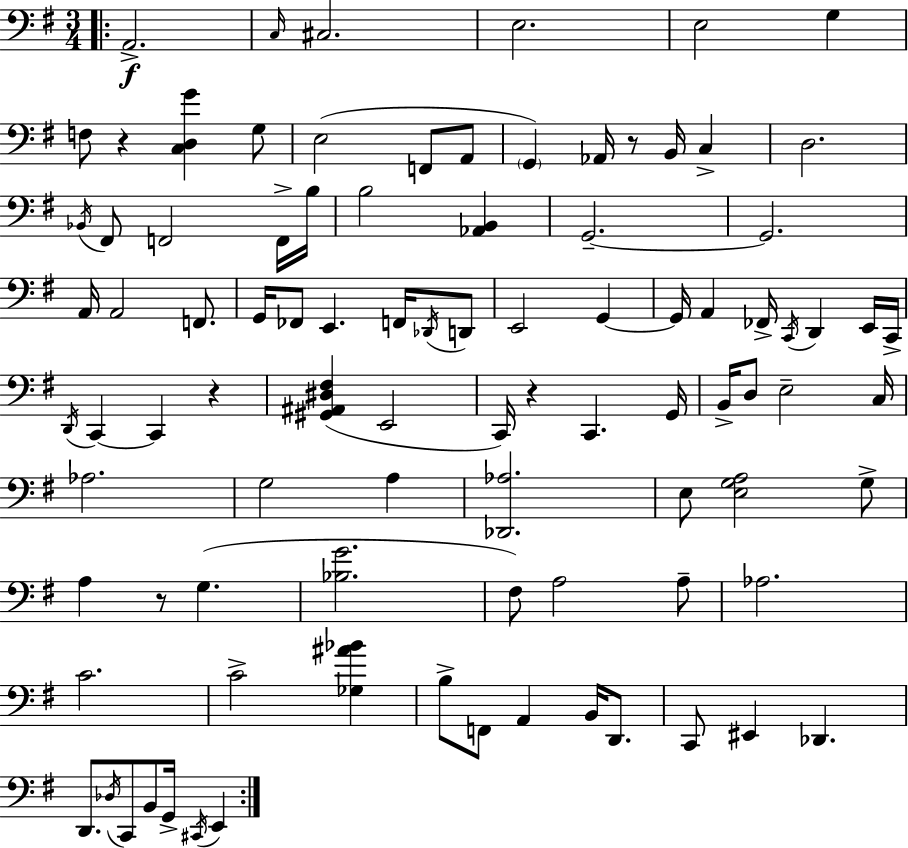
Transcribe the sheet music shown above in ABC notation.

X:1
T:
M:3/4
L:1/8
K:G clef=bass
|: !f!!accent!A,,6 | {C,/2} ^C,6 | E,6 | E,4 G,2 |
=F, z2 [C,D,G]2 G, | (E,4 =F,, A,, | G,,2) _A,,/2 z B,,/2 !accent!C,2 | D,6 |
{/_B,,/2} F,, =F,,4 !accent!=F,,/2 =B,/2 | B,4 [_A,,B,,]2 | !tenuto!G,,6- | G,,6 |
A,,/2 A,,4 =F,,3/2 | G,,/2 _F,, E,,3 =F,,/2 {/_D,,/2} =D,, | E,,4 G,,2- | G,,/2 A,,2 !accent!_F,,/2 {/C,,/2} D,,2 E,,/2 !accent!C,,/2 |
{/D,,/2} C,,2- C,,2 z2 | ([^G,,^A,,^D,F,]2 E,,4 | C,,/2) z2 C,,3 G,,/2 | !accent!B,,/2 D, !tenuto!E,4 C,/2 |
_A,6 | G,4 A,2 | [_D,,_A,]6 | E, [E,G,A,]4 !accent!G, |
A,2 z (G,3 | [_B,G]6 | F,) A,4 !tenuto!A, | _A,6 |
C6 | !accent!C4 [_G,^A_B]2 | !accent!B, =F,, A,,2 B,,/2 D,,3/2 | C,, ^E,,2 _D,,3 |
D,,3/2 {/_D,/2} C,, B,, !accent!G,,/2 {/^C,,/2} E,,2 :|